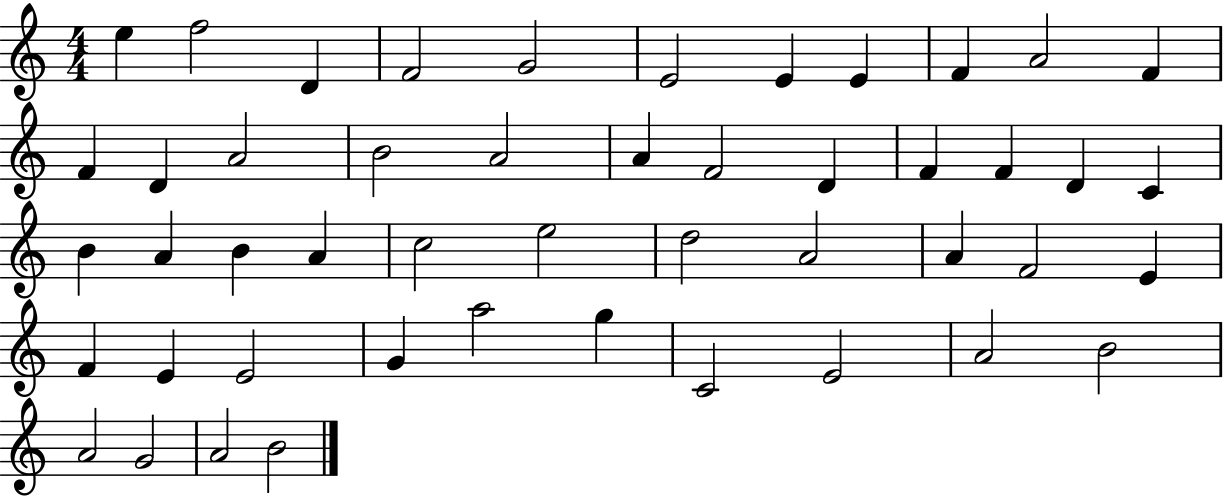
{
  \clef treble
  \numericTimeSignature
  \time 4/4
  \key c \major
  e''4 f''2 d'4 | f'2 g'2 | e'2 e'4 e'4 | f'4 a'2 f'4 | \break f'4 d'4 a'2 | b'2 a'2 | a'4 f'2 d'4 | f'4 f'4 d'4 c'4 | \break b'4 a'4 b'4 a'4 | c''2 e''2 | d''2 a'2 | a'4 f'2 e'4 | \break f'4 e'4 e'2 | g'4 a''2 g''4 | c'2 e'2 | a'2 b'2 | \break a'2 g'2 | a'2 b'2 | \bar "|."
}